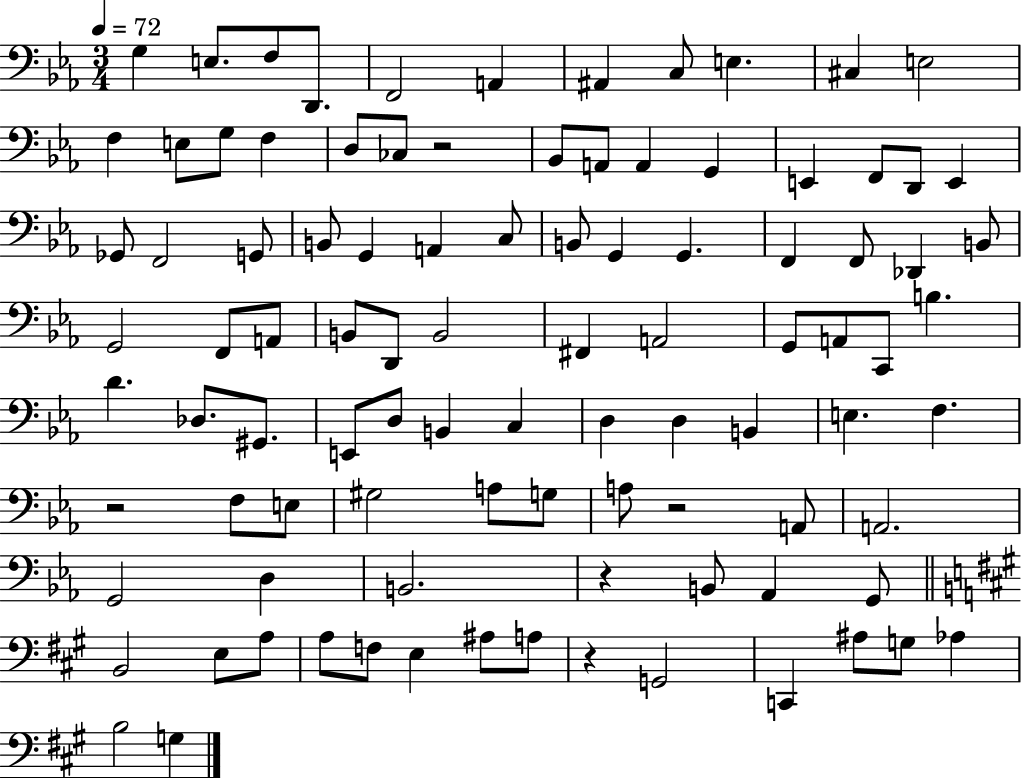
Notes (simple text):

G3/q E3/e. F3/e D2/e. F2/h A2/q A#2/q C3/e E3/q. C#3/q E3/h F3/q E3/e G3/e F3/q D3/e Cb3/e R/h Bb2/e A2/e A2/q G2/q E2/q F2/e D2/e E2/q Gb2/e F2/h G2/e B2/e G2/q A2/q C3/e B2/e G2/q G2/q. F2/q F2/e Db2/q B2/e G2/h F2/e A2/e B2/e D2/e B2/h F#2/q A2/h G2/e A2/e C2/e B3/q. D4/q. Db3/e. G#2/e. E2/e D3/e B2/q C3/q D3/q D3/q B2/q E3/q. F3/q. R/h F3/e E3/e G#3/h A3/e G3/e A3/e R/h A2/e A2/h. G2/h D3/q B2/h. R/q B2/e Ab2/q G2/e B2/h E3/e A3/e A3/e F3/e E3/q A#3/e A3/e R/q G2/h C2/q A#3/e G3/e Ab3/q B3/h G3/q